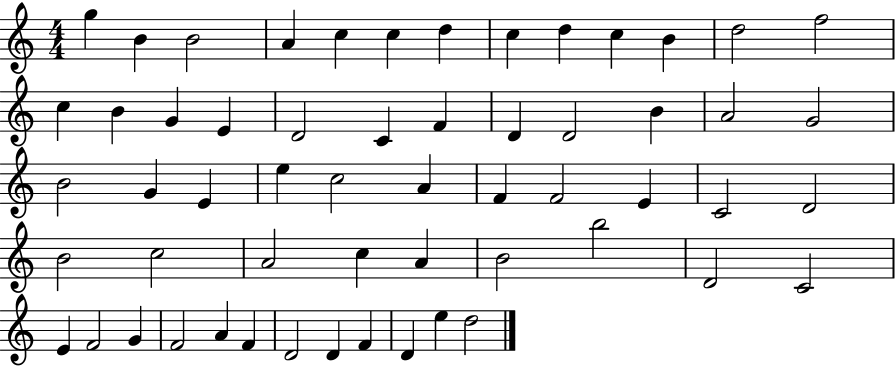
{
  \clef treble
  \numericTimeSignature
  \time 4/4
  \key c \major
  g''4 b'4 b'2 | a'4 c''4 c''4 d''4 | c''4 d''4 c''4 b'4 | d''2 f''2 | \break c''4 b'4 g'4 e'4 | d'2 c'4 f'4 | d'4 d'2 b'4 | a'2 g'2 | \break b'2 g'4 e'4 | e''4 c''2 a'4 | f'4 f'2 e'4 | c'2 d'2 | \break b'2 c''2 | a'2 c''4 a'4 | b'2 b''2 | d'2 c'2 | \break e'4 f'2 g'4 | f'2 a'4 f'4 | d'2 d'4 f'4 | d'4 e''4 d''2 | \break \bar "|."
}